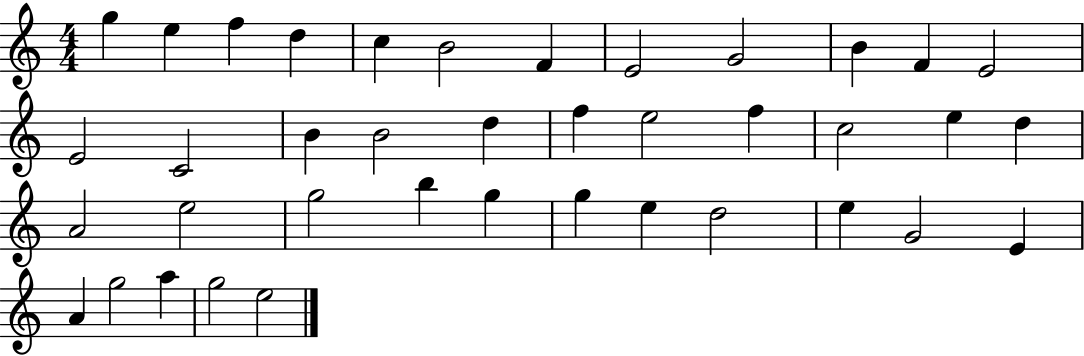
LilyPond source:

{
  \clef treble
  \numericTimeSignature
  \time 4/4
  \key c \major
  g''4 e''4 f''4 d''4 | c''4 b'2 f'4 | e'2 g'2 | b'4 f'4 e'2 | \break e'2 c'2 | b'4 b'2 d''4 | f''4 e''2 f''4 | c''2 e''4 d''4 | \break a'2 e''2 | g''2 b''4 g''4 | g''4 e''4 d''2 | e''4 g'2 e'4 | \break a'4 g''2 a''4 | g''2 e''2 | \bar "|."
}